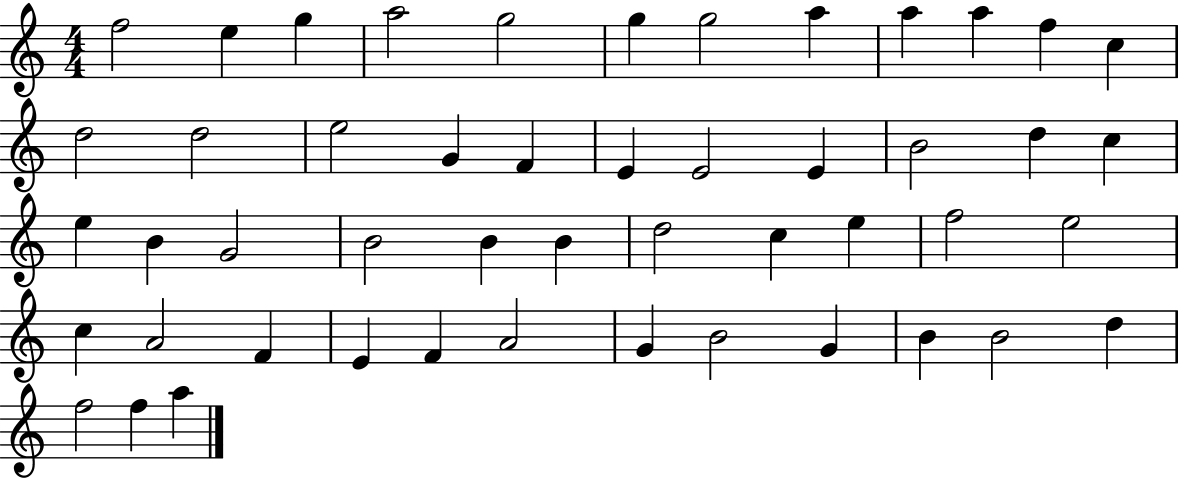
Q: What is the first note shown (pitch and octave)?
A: F5